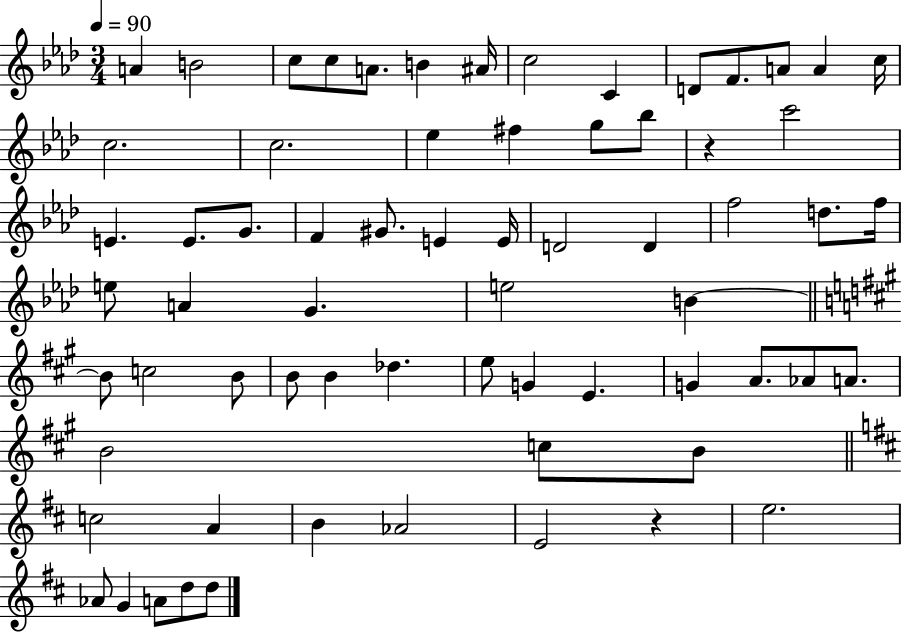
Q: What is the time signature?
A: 3/4